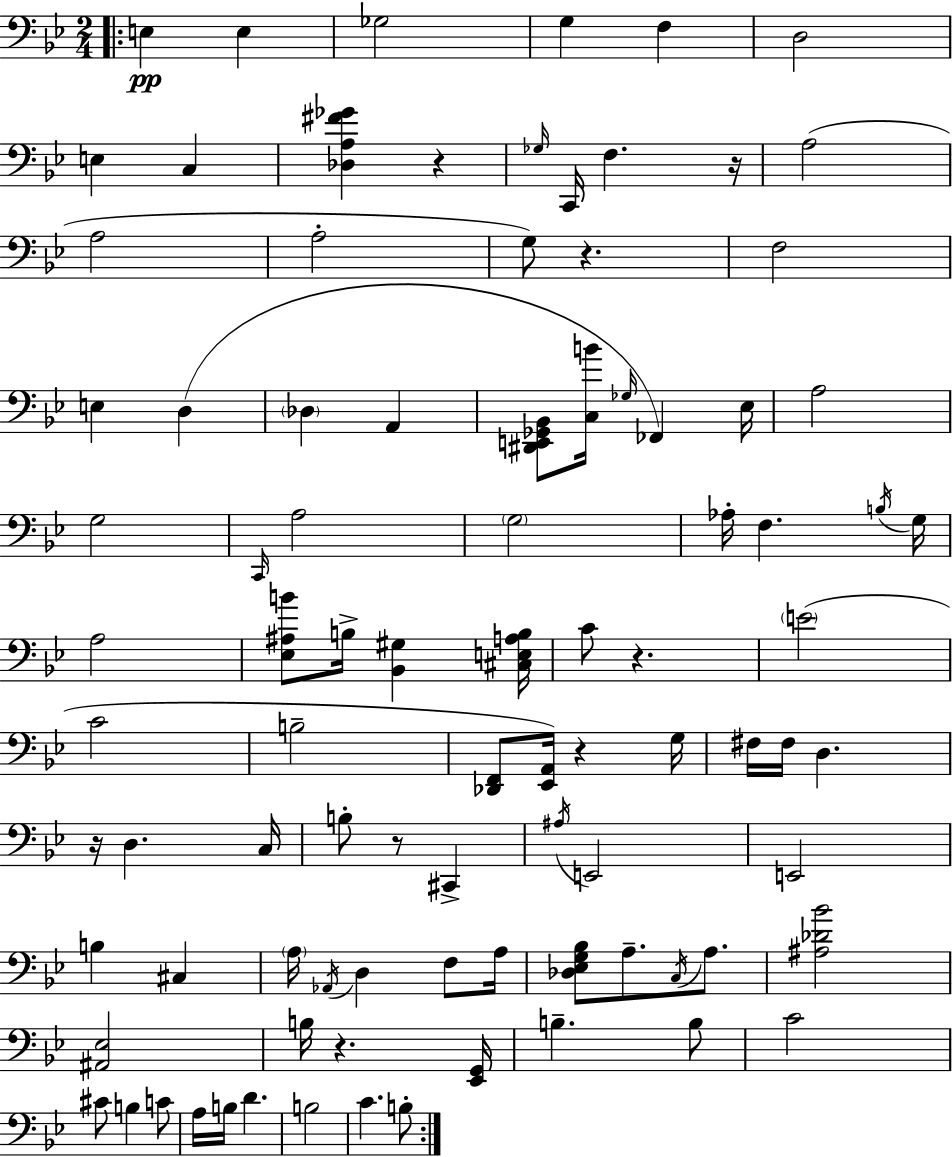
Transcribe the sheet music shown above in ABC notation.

X:1
T:
M:2/4
L:1/8
K:Gm clef=bass
|: !pp!=E,2 =E,2 | _G,4 | G,2 F,2 | D,4 |
=E,2 C,2 | [_D,A,^F_G]2 z2 | {_G,/2} C,,/2 F,3 z/2 | (A,4 |
A,4 | .A,4 | G,) z3 | F,4 |
=E,2 (D,2 | _D,2 A,,2 | [^D,,=E,,_G,,B,,] [C,=B]/2 {_G,/2} _F,,2) _E,/2 | A,4 |
G,4 | {C,,/2} A,4 | G,4 | ._A,/2 F,3 {/=B,/2} G,/2 |
A,4 | [E,^A,=B] !accent!=B,/2 [_B,,^G,]2 [^C,=E,=A,=B,]/2 | C z3 | (=E4 |
C4 | !tenuto!=B,4 | [_D,,F,,] [E,,A,,]/2) z2 G,/2 | ^F,/2 ^F,/2 D,3 |
z/2 D,3 C,/2 | .=B, z !accent!^C,,2 | {/^A,/2} =E,,4 | =E,,4 |
=B,2 ^C,2 | A,/2 {/_A,,/2} D,2 F, =A,/2 | [_D,E,G,B,] !tenuto!A,3/2 {/C,/2} A,3/2 | [^A,_DB]4 |
[^A,,E,]4 | =B,/2 z3 [E,,G,,]/2 | !tenuto!=B,3 =B, | C4 |
^C =B,2 =C | A,/2 =B,/2 D3 | =B,4 | C3 .=B, :|